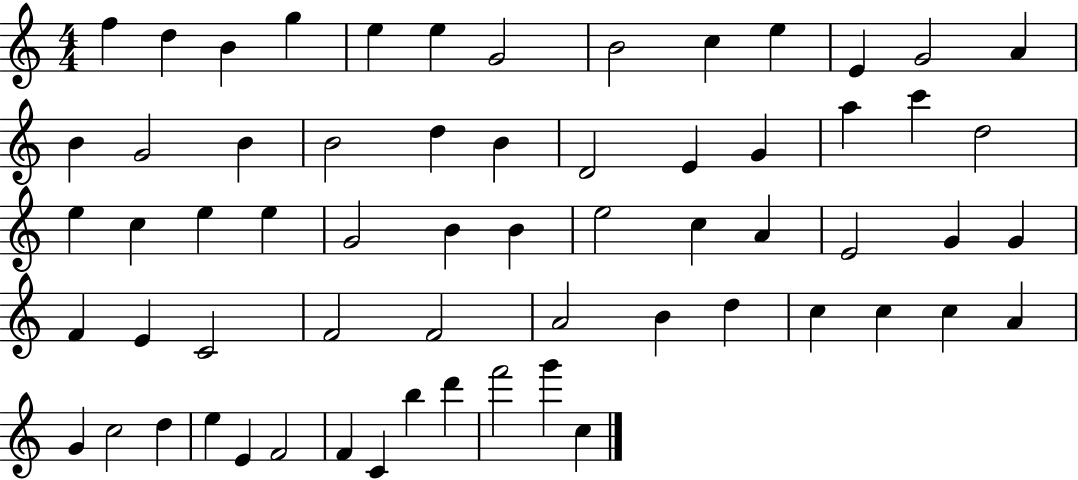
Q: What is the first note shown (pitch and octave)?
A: F5